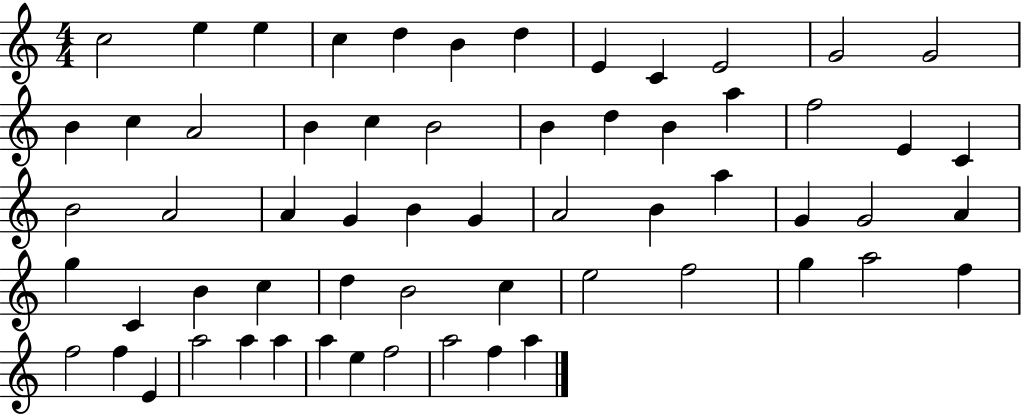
C5/h E5/q E5/q C5/q D5/q B4/q D5/q E4/q C4/q E4/h G4/h G4/h B4/q C5/q A4/h B4/q C5/q B4/h B4/q D5/q B4/q A5/q F5/h E4/q C4/q B4/h A4/h A4/q G4/q B4/q G4/q A4/h B4/q A5/q G4/q G4/h A4/q G5/q C4/q B4/q C5/q D5/q B4/h C5/q E5/h F5/h G5/q A5/h F5/q F5/h F5/q E4/q A5/h A5/q A5/q A5/q E5/q F5/h A5/h F5/q A5/q